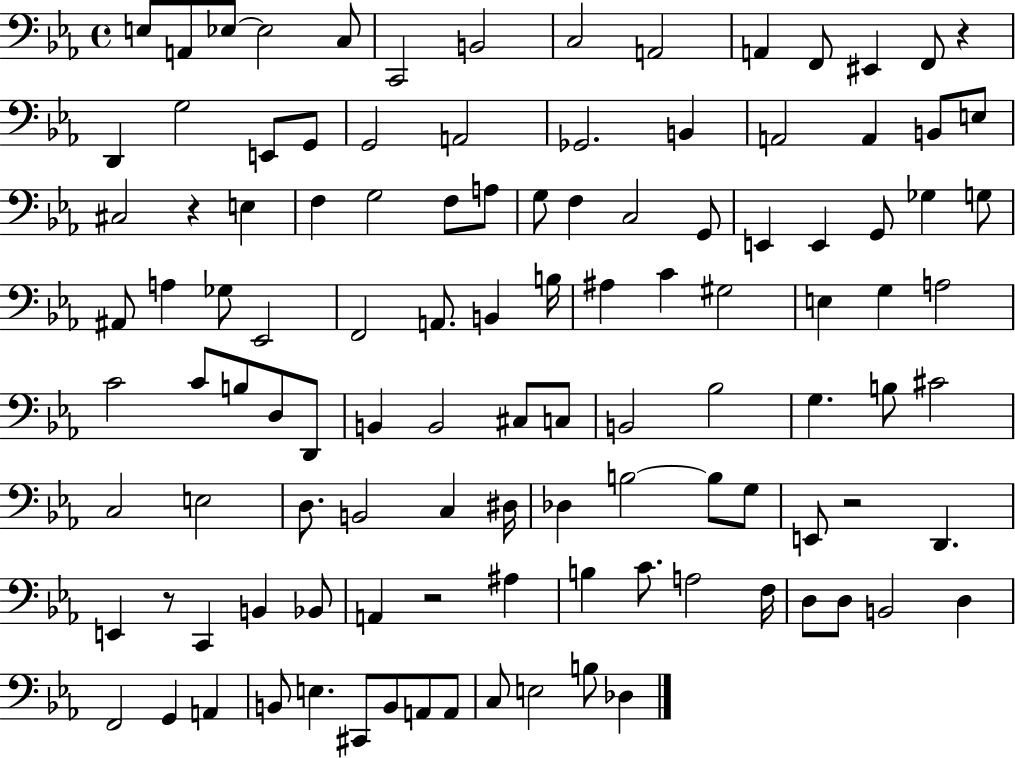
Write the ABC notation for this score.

X:1
T:
M:C
L:1/8
K:Eb clef=bass
=E, =A,, _E,- _E,4 C, | C,,4 =B,,4 | C,4 =A,,4 | =A,,2 F,, ^E,,2 F,, z2 |
D,,2 G,4 =E,, G,, | G,,4 =A,,4 | _G,,6 =B,,2 | =A,,4 =A,,2 =B,, =E, |
^C,4 z2 =E,2 | F,2 G,4 F, =A, | G, F,2 C,4 G,, | =E,,2 =E,,2 G,, _G,2 =G, |
^A,, =A,2 _G, E,,4 | F,,4 =A,,3/2 =B,,2 =B,/2 | ^A,2 C2 ^G,4 | =E,2 G,2 =A,4 |
C4 C =B, D, D,, | =B,,2 =B,,4 ^C, =C, | =B,,4 _B,4 | G,3 =B, ^C4 |
C,4 =E,4 | D,3/2 =B,,4 C,2 ^D,/2 | _D,2 =B,4- =B, G, | =E,, z4 D,,3 |
=E,,2 z C,,2 =B,,2 _B,, | =A,,2 z4 ^A,2 | =B,2 C3/2 =A,4 F,/2 | D, D, =B,,4 D,2 |
F,,4 G,,2 =A,,2 | =B,, =E,3 ^C,, =B,, =A,, =A,, | C, =E,4 =B, _D,2 |]